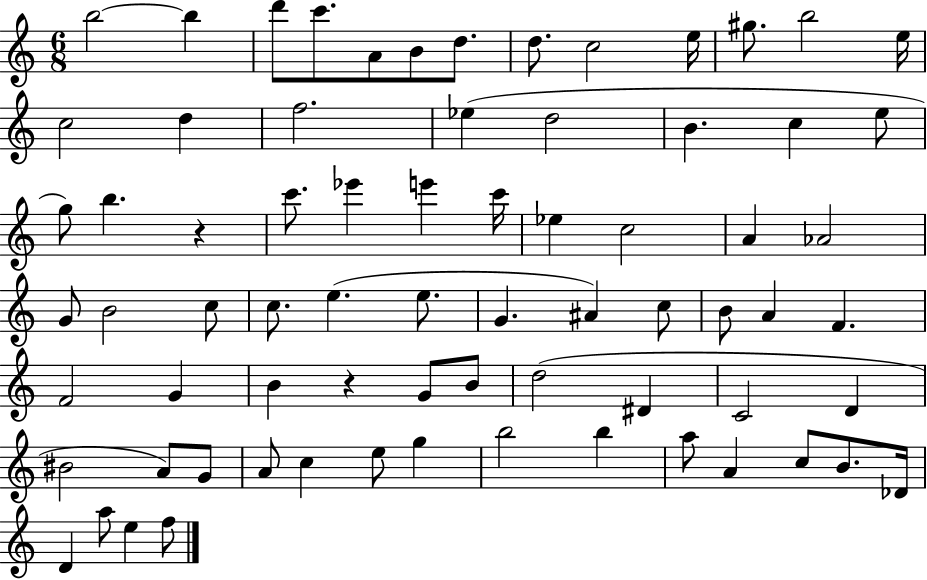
B5/h B5/q D6/e C6/e. A4/e B4/e D5/e. D5/e. C5/h E5/s G#5/e. B5/h E5/s C5/h D5/q F5/h. Eb5/q D5/h B4/q. C5/q E5/e G5/e B5/q. R/q C6/e. Eb6/q E6/q C6/s Eb5/q C5/h A4/q Ab4/h G4/e B4/h C5/e C5/e. E5/q. E5/e. G4/q. A#4/q C5/e B4/e A4/q F4/q. F4/h G4/q B4/q R/q G4/e B4/e D5/h D#4/q C4/h D4/q B#4/h A4/e G4/e A4/e C5/q E5/e G5/q B5/h B5/q A5/e A4/q C5/e B4/e. Db4/s D4/q A5/e E5/q F5/e